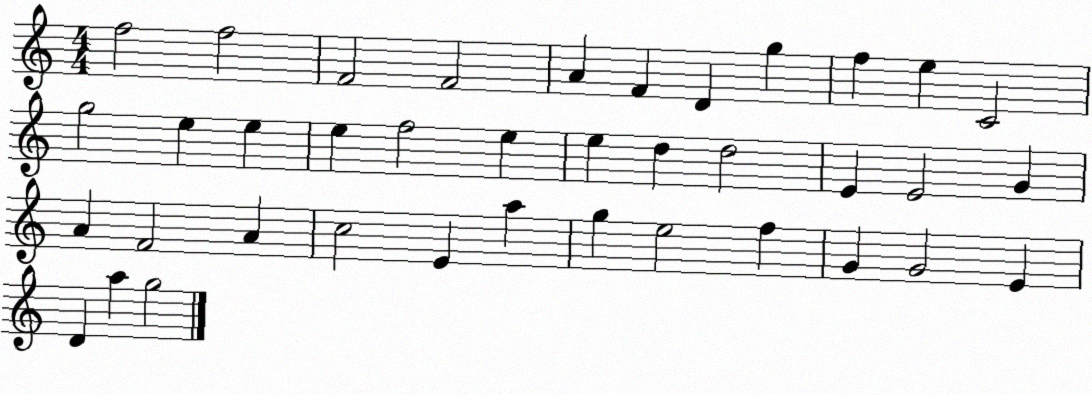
X:1
T:
M:4/4
L:1/8
K:C
f4 f4 | F4 F4 | A2 F2 D2 g2 | f2 e2 C4 |
g4 e2 e2 | e2 f4 e2 | e2 d2 d4 | E2 E4 G2 |
A2 F4 A2 | c4 E2 a2 | g2 e4 f2 | G2 G4 E2 |
D2 a2 g4 |]